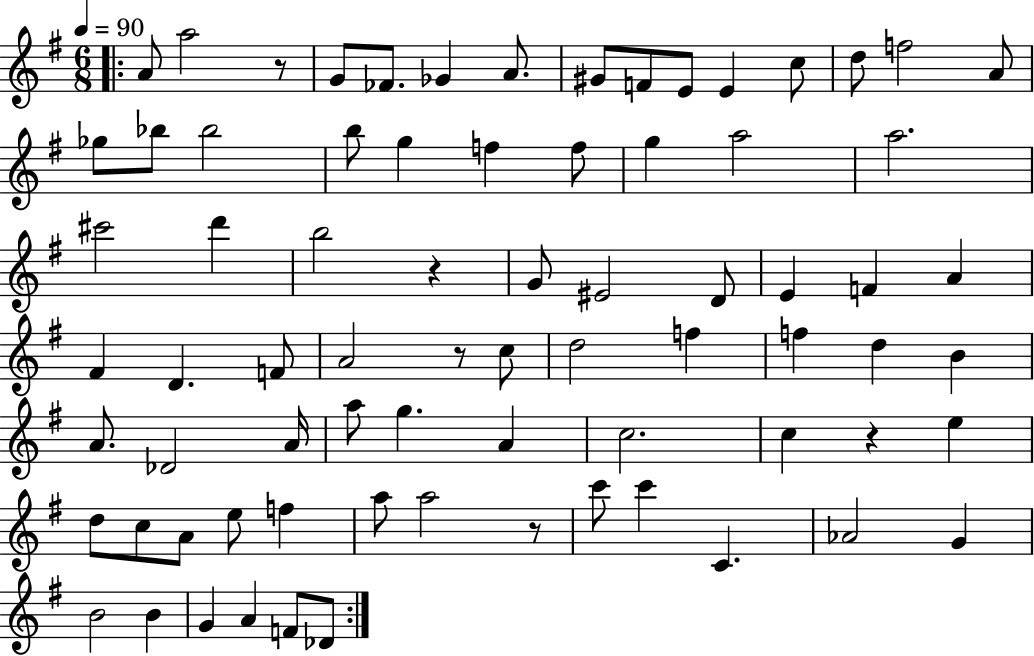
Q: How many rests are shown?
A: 5